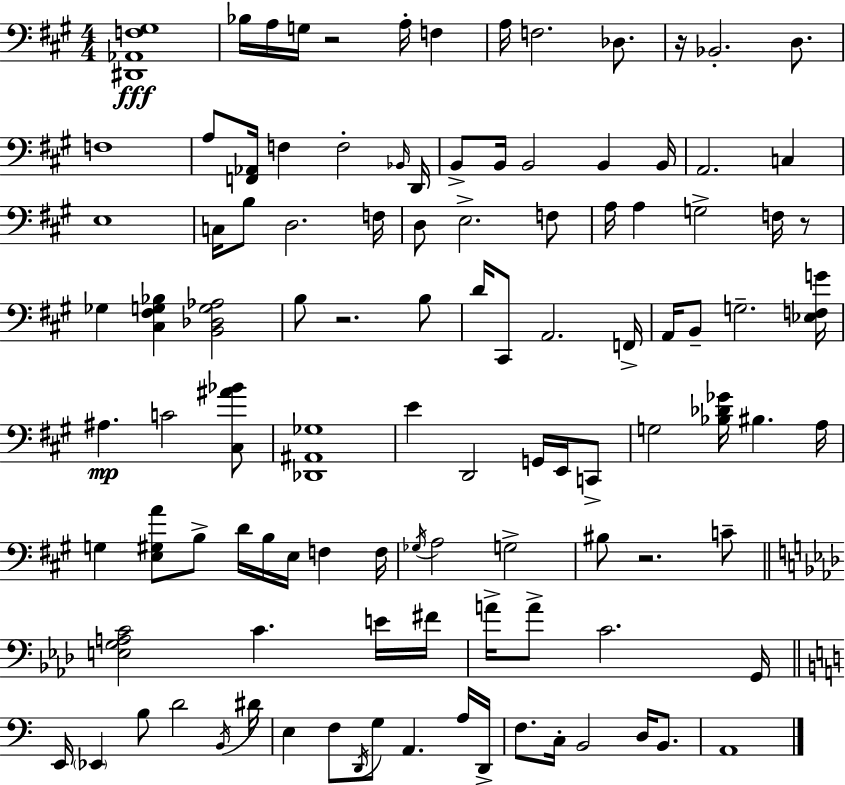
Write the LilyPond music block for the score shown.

{
  \clef bass
  \numericTimeSignature
  \time 4/4
  \key a \major
  <dis, aes, f gis>1\fff | bes16 a16 g16 r2 a16-. f4 | a16 f2. des8. | r16 bes,2.-. d8. | \break f1 | a8 <f, aes,>16 f4 f2-. \grace { bes,16 } d,16 | b,8-> b,16 b,2 b,4 b,16 | a,2. c4 | \break e1 | c16 b8 d2. f16 | d8 e2.-> f8 | a16 a4 g2-> f16 r8 | \break ges4 <cis fis g bes>4 <b, des g aes>2 | b8 r2. b8 | d'16 cis,8 a,2. f,16-> | a,16 b,8-- g2.-- <ees f g'>16 | \break ais4.\mp c'2 <cis ais' bes'>8 | <des, ais, ges>1 | e'4 d,2 g,16 e,16 c,8-> | g2 <bes des' ges'>16 bis4. a16 | \break g4 <e gis a'>8 b8-> d'16 b16 e16 f4 f16 | \acciaccatura { ges16 } a2 g2-> | bis8 r2. c'8-- | \bar "||" \break \key aes \major <e g a c'>2 c'4. e'16 fis'16 | a'16-> a'8-> c'2. g,16 | \bar "||" \break \key c \major e,16 \parenthesize ees,4 b8 d'2 \acciaccatura { b,16 } dis'16 | e4 f8 \acciaccatura { d,16 } g8 a,4. a16 d,16-> | f8. c16-. b,2 d16 b,8. | a,1 | \break \bar "|."
}